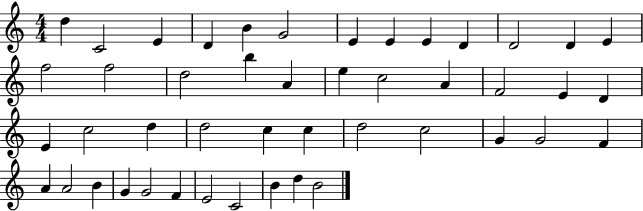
D5/q C4/h E4/q D4/q B4/q G4/h E4/q E4/q E4/q D4/q D4/h D4/q E4/q F5/h F5/h D5/h B5/q A4/q E5/q C5/h A4/q F4/h E4/q D4/q E4/q C5/h D5/q D5/h C5/q C5/q D5/h C5/h G4/q G4/h F4/q A4/q A4/h B4/q G4/q G4/h F4/q E4/h C4/h B4/q D5/q B4/h